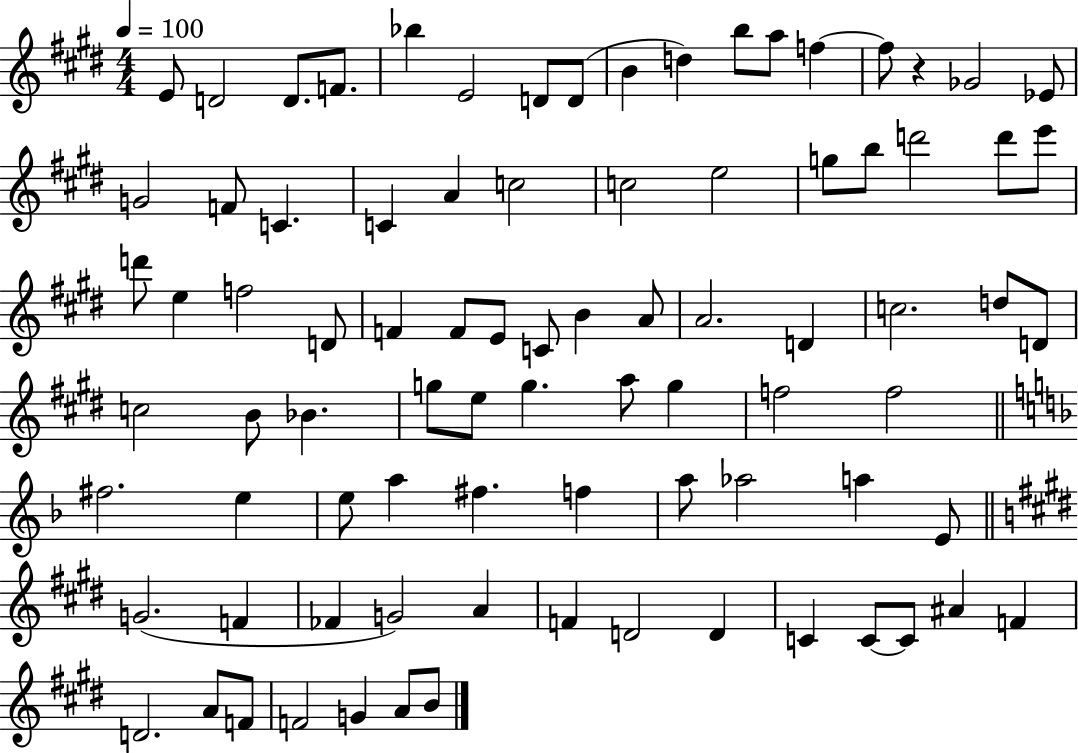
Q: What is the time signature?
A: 4/4